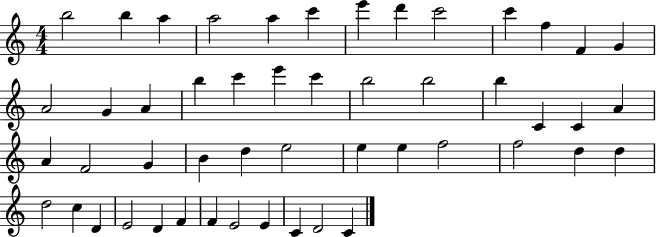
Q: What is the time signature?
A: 4/4